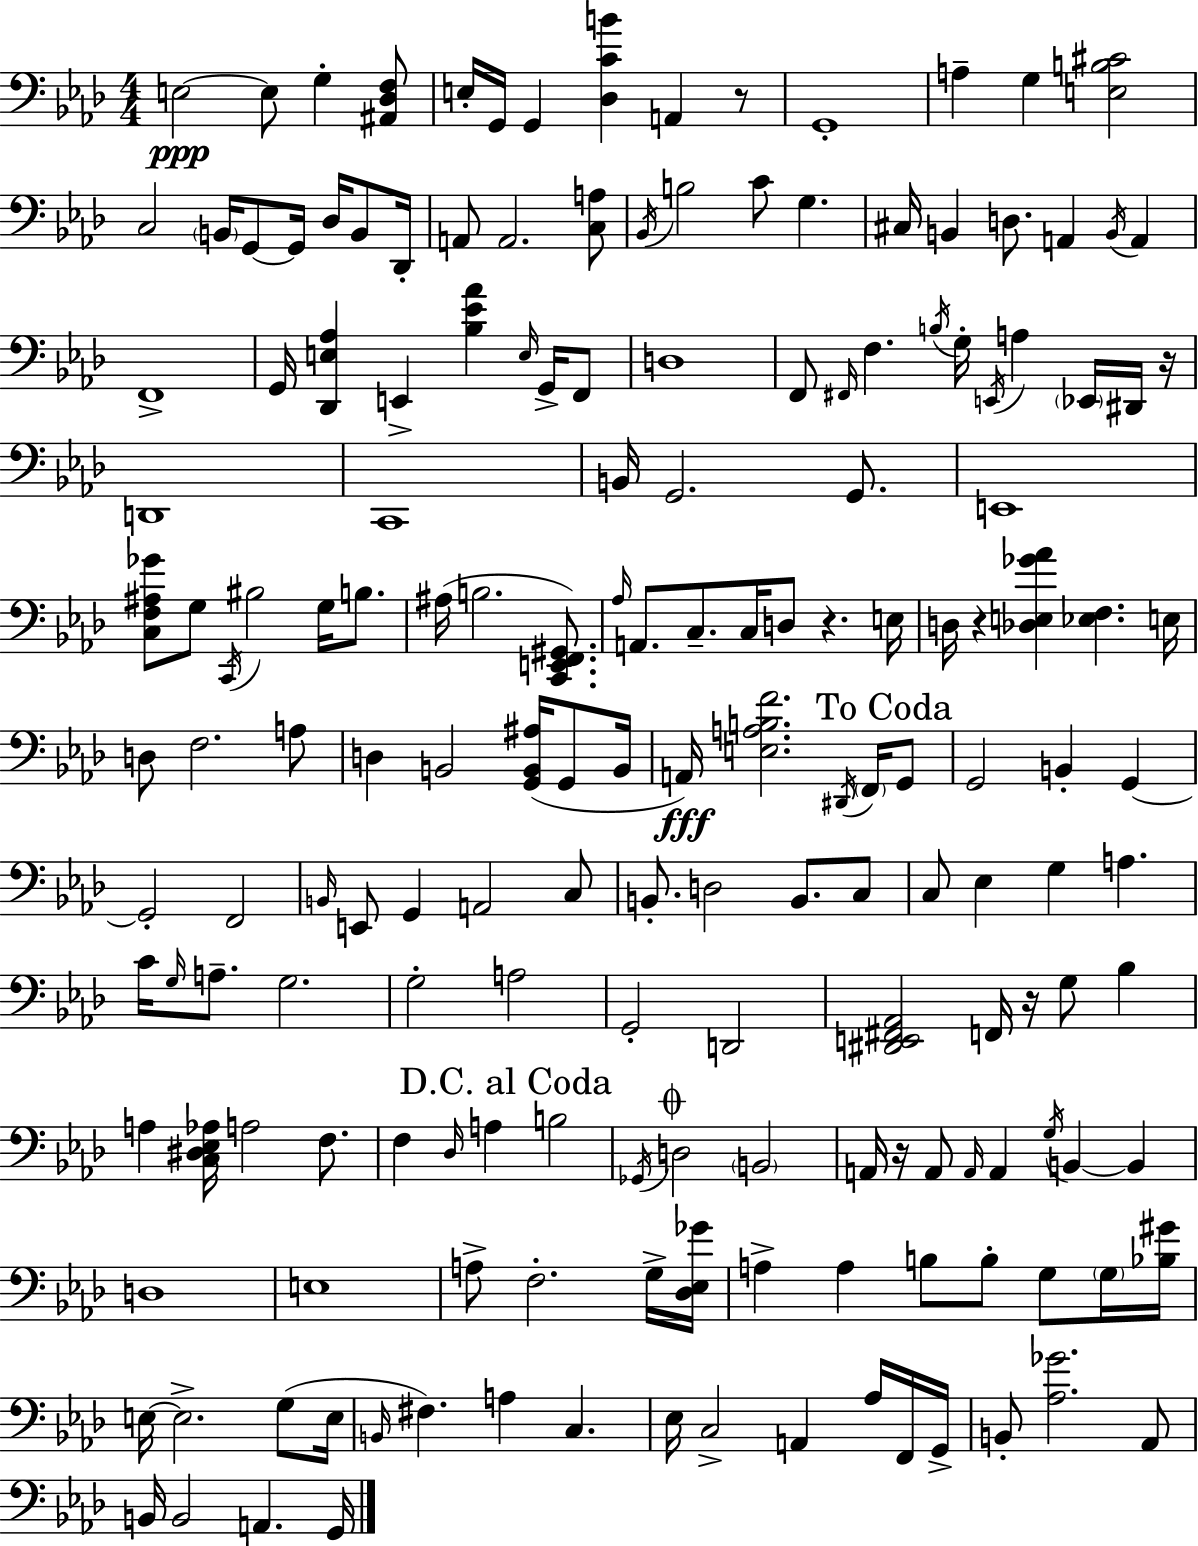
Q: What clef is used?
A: bass